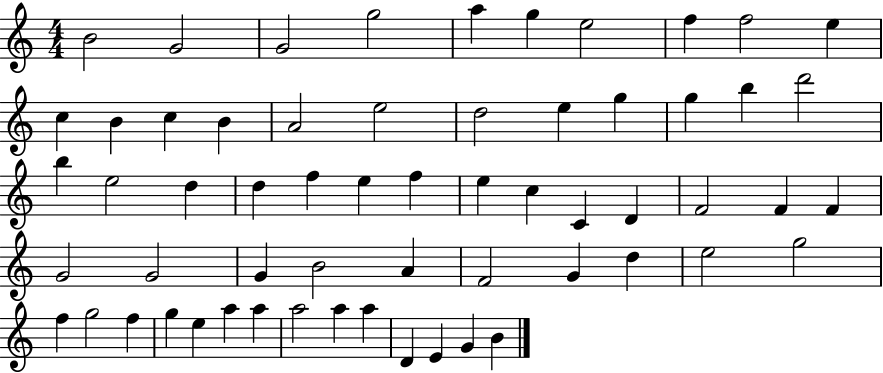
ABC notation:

X:1
T:
M:4/4
L:1/8
K:C
B4 G4 | G4 g4 | a2 g2 e4 | f2 f4 e2 |
c2 B2 c2 B2 | A4 e4 | d4 e2 g2 | g2 b2 d'4 |
b2 e4 d2 | d2 f2 e2 f2 | e2 c2 C2 D2 | F4 F2 F2 |
G4 G4 | G2 B4 A2 | F4 G2 d2 | e4 g4 |
f2 g4 f2 | g2 e2 a2 a2 | a4 a2 a2 | D2 E2 G2 B2 |]